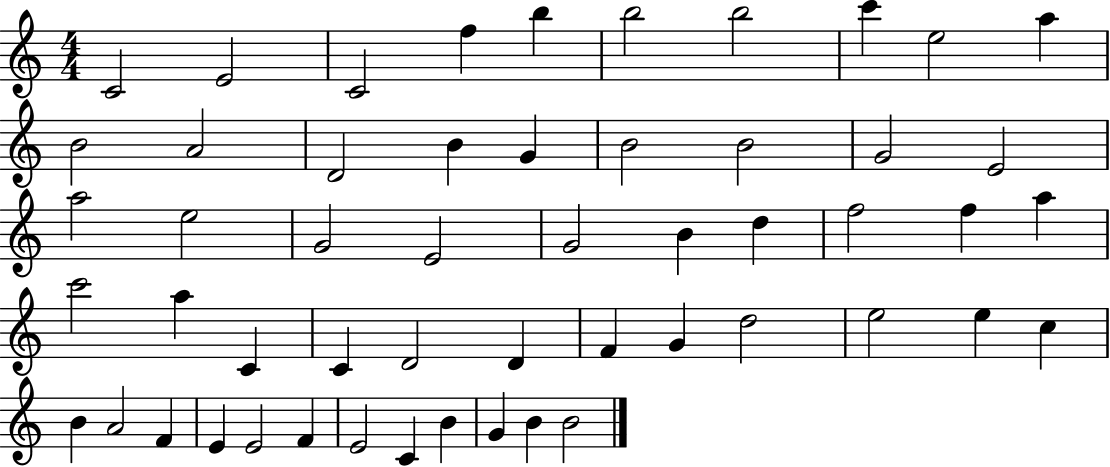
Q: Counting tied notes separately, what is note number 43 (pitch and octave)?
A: A4